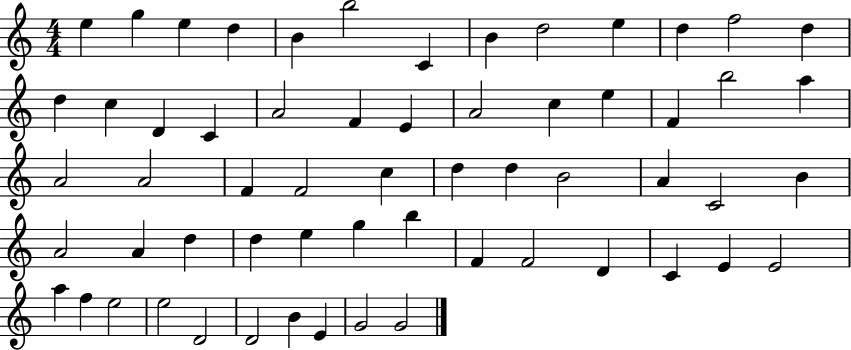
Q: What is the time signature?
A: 4/4